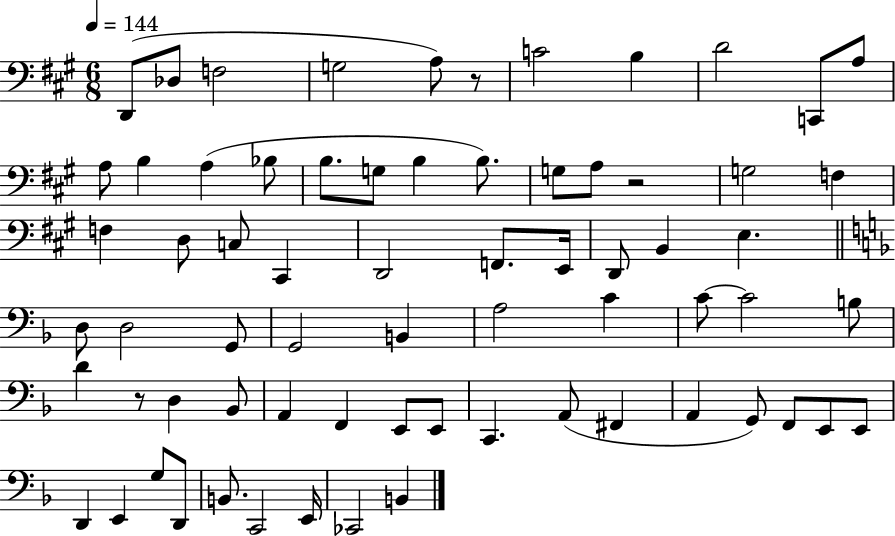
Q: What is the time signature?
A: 6/8